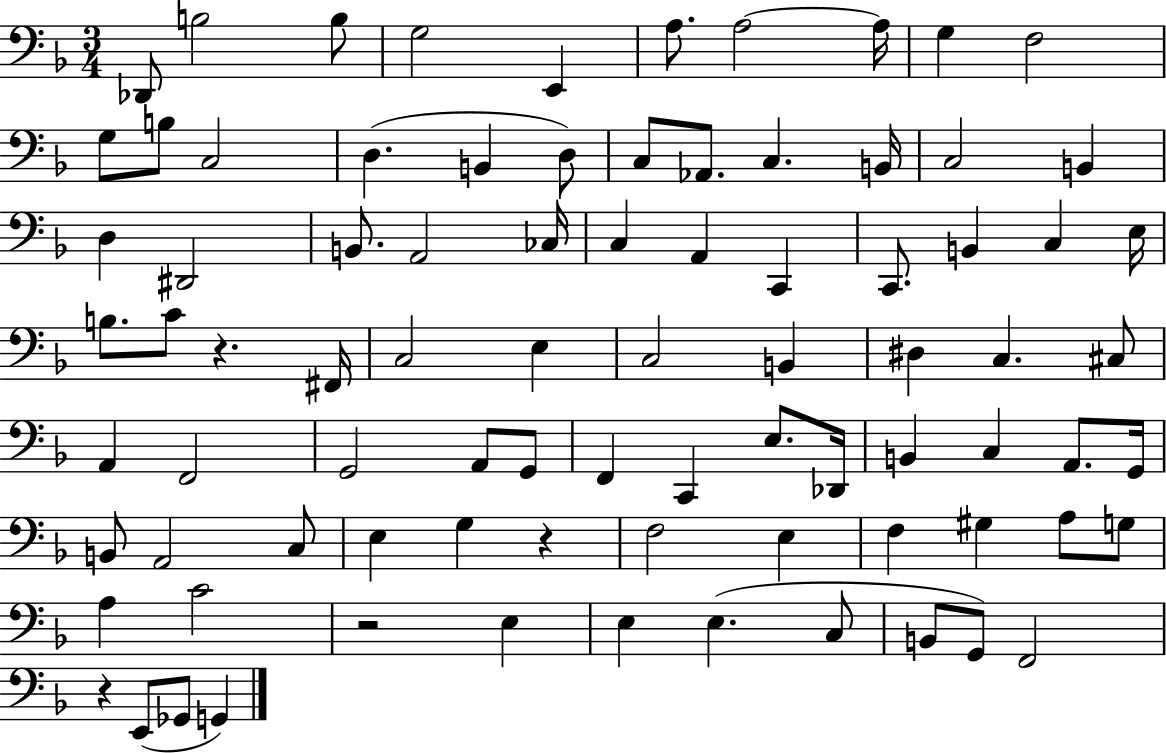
X:1
T:
M:3/4
L:1/8
K:F clef=bass
_D,, =B,4 =B, | G,4 E,,2 | A,3/2 A,4- A,/2 | G,2 F,4 |
G, =B, C,4 | (D,3 =B,,2 D,) | C, _A,,3/2 C,3 =B,,/2 | C,4 =B,,2 |
D,2 ^D,,4 | =B,,3/2 A,,4 _C,/2 | C,2 A,,2 C,,2 | C,,3/2 =B,,2 C,2 E,/2 |
=B,3/2 C z3 ^F,,/2 | C,4 E,2 | C,4 =B,,2 | ^D,2 C,3 ^C, |
A,,2 F,,4 | G,,4 A,, G,, | F,,2 C,,2 E,3/2 _D,,/2 | =B,,2 C,2 A,,3/2 G,,/2 |
=B,, A,,4 C, | E,2 G,2 z2 | F,4 E,2 | F,2 ^G,2 A, =G, |
A,2 C4 | z4 E,2 | E,2 (E,3 C, | =B,, G,,) F,,4 |
z2 (E,, _G,, =G,,2) |]